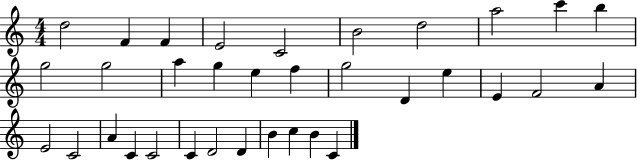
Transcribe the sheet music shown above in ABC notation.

X:1
T:
M:4/4
L:1/8
K:C
d4 F2 F2 | E4 C4 | B4 d4 | a4 c'2 b2 |
g4 g4 | a2 g2 e2 f2 | g4 D2 e2 | E2 F4 A2 |
E4 C4 | A2 C2 C4 | C2 D4 D2 | B2 c2 B2 C2 |]